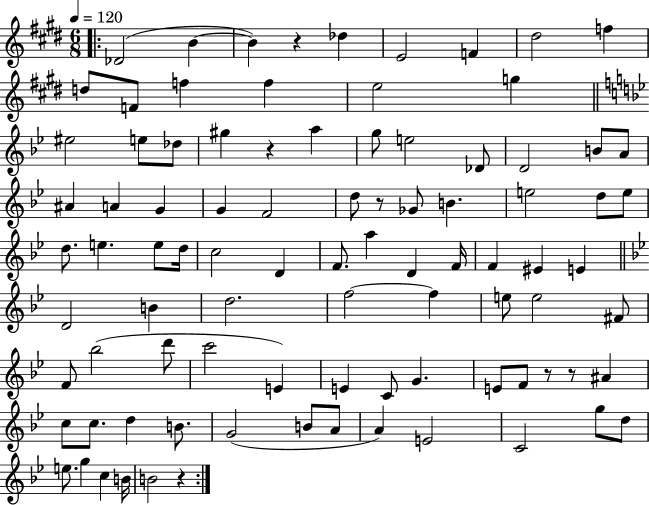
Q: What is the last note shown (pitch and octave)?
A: B4